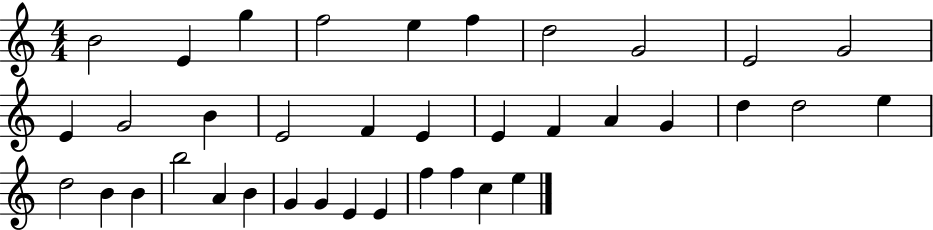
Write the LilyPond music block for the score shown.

{
  \clef treble
  \numericTimeSignature
  \time 4/4
  \key c \major
  b'2 e'4 g''4 | f''2 e''4 f''4 | d''2 g'2 | e'2 g'2 | \break e'4 g'2 b'4 | e'2 f'4 e'4 | e'4 f'4 a'4 g'4 | d''4 d''2 e''4 | \break d''2 b'4 b'4 | b''2 a'4 b'4 | g'4 g'4 e'4 e'4 | f''4 f''4 c''4 e''4 | \break \bar "|."
}